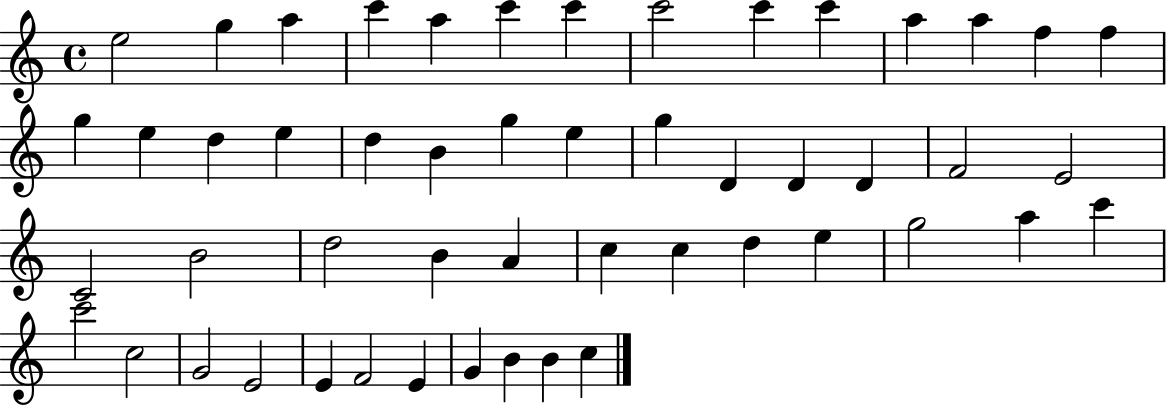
X:1
T:
M:C
L:1/8
K:C
e4 g2 a2 | c'2 a2 c'2 c'2 | c'4 c'2 c'2 | a2 a2 f2 f2 |
g2 e2 d2 e2 | d2 B2 g2 e2 | g2 D2 D2 D2 | F4 E4 |
C4 B4 | d4 B2 A2 | c2 c2 d2 e2 | g4 a2 c'2 |
c'4 c4 | G4 E4 | E2 F4 E2 | G2 B2 B2 c2 |]